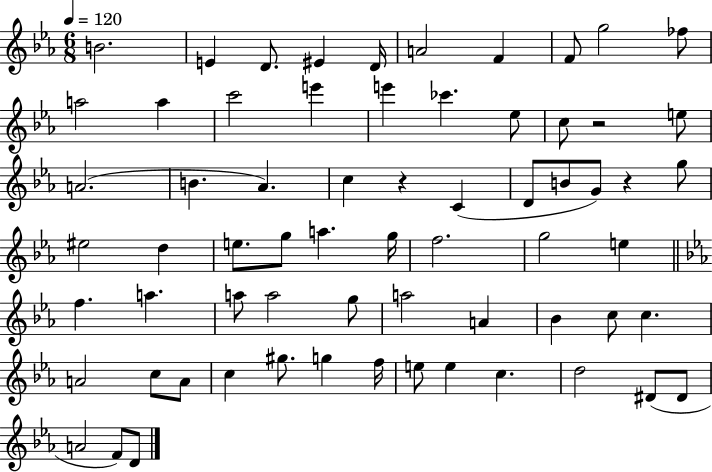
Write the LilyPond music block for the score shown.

{
  \clef treble
  \numericTimeSignature
  \time 6/8
  \key ees \major
  \tempo 4 = 120
  b'2. | e'4 d'8. eis'4 d'16 | a'2 f'4 | f'8 g''2 fes''8 | \break a''2 a''4 | c'''2 e'''4 | e'''4 ces'''4. ees''8 | c''8 r2 e''8 | \break a'2.( | b'4. aes'4.) | c''4 r4 c'4( | d'8 b'8 g'8) r4 g''8 | \break eis''2 d''4 | e''8. g''8 a''4. g''16 | f''2. | g''2 e''4 | \break \bar "||" \break \key c \minor f''4. a''4. | a''8 a''2 g''8 | a''2 a'4 | bes'4 c''8 c''4. | \break a'2 c''8 a'8 | c''4 gis''8. g''4 f''16 | e''8 e''4 c''4. | d''2 dis'8( dis'8 | \break a'2 f'8) d'8 | \bar "|."
}